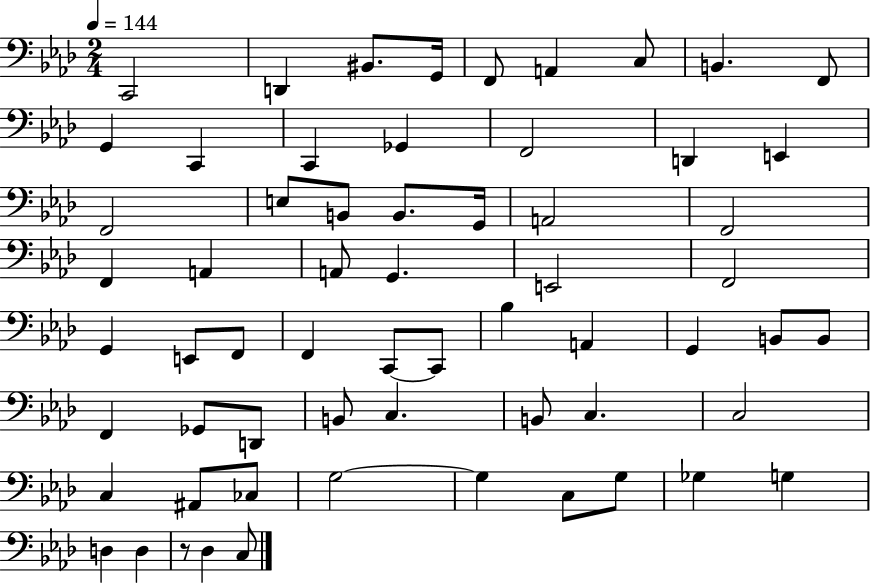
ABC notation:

X:1
T:
M:2/4
L:1/8
Q:1/4=144
K:Ab clef=bass
C,,4 | =D,,2 ^B,,3/2 G,,/2 | F,, =A,,2 C, | =B,,3 F,, |
G,,2 C,,2 | C,,2 _G,,2 | F,,4 | =D,,2 =E,,2 |
F,,4 | =E, =B,, =B,,3/2 G,,/2 | =A,,4 | F,,4 |
F,,2 =A,,2 | =A,, G,,3 | =E,,4 | F,,4 |
G,,2 =E,, F,, | F,,2 C,,- C,, | B,2 =A,,2 | G,,2 =B,, =B,, |
F,,2 _G,, =D,, | =B,, C,3 | =B,, C,3 | C,4 |
C,2 ^A,, _C, | G,4- | G,2 C, G, | _G,2 =G,2 |
=D,2 =D,2 | z D,2 C, |]